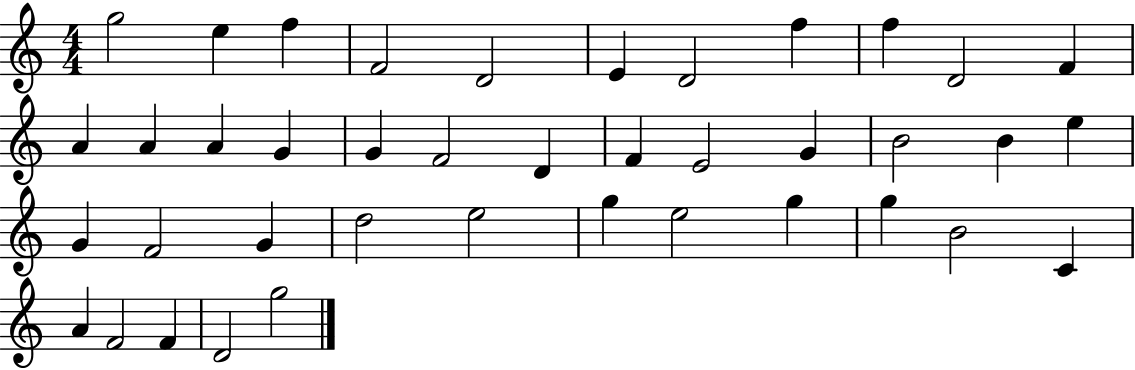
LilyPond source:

{
  \clef treble
  \numericTimeSignature
  \time 4/4
  \key c \major
  g''2 e''4 f''4 | f'2 d'2 | e'4 d'2 f''4 | f''4 d'2 f'4 | \break a'4 a'4 a'4 g'4 | g'4 f'2 d'4 | f'4 e'2 g'4 | b'2 b'4 e''4 | \break g'4 f'2 g'4 | d''2 e''2 | g''4 e''2 g''4 | g''4 b'2 c'4 | \break a'4 f'2 f'4 | d'2 g''2 | \bar "|."
}